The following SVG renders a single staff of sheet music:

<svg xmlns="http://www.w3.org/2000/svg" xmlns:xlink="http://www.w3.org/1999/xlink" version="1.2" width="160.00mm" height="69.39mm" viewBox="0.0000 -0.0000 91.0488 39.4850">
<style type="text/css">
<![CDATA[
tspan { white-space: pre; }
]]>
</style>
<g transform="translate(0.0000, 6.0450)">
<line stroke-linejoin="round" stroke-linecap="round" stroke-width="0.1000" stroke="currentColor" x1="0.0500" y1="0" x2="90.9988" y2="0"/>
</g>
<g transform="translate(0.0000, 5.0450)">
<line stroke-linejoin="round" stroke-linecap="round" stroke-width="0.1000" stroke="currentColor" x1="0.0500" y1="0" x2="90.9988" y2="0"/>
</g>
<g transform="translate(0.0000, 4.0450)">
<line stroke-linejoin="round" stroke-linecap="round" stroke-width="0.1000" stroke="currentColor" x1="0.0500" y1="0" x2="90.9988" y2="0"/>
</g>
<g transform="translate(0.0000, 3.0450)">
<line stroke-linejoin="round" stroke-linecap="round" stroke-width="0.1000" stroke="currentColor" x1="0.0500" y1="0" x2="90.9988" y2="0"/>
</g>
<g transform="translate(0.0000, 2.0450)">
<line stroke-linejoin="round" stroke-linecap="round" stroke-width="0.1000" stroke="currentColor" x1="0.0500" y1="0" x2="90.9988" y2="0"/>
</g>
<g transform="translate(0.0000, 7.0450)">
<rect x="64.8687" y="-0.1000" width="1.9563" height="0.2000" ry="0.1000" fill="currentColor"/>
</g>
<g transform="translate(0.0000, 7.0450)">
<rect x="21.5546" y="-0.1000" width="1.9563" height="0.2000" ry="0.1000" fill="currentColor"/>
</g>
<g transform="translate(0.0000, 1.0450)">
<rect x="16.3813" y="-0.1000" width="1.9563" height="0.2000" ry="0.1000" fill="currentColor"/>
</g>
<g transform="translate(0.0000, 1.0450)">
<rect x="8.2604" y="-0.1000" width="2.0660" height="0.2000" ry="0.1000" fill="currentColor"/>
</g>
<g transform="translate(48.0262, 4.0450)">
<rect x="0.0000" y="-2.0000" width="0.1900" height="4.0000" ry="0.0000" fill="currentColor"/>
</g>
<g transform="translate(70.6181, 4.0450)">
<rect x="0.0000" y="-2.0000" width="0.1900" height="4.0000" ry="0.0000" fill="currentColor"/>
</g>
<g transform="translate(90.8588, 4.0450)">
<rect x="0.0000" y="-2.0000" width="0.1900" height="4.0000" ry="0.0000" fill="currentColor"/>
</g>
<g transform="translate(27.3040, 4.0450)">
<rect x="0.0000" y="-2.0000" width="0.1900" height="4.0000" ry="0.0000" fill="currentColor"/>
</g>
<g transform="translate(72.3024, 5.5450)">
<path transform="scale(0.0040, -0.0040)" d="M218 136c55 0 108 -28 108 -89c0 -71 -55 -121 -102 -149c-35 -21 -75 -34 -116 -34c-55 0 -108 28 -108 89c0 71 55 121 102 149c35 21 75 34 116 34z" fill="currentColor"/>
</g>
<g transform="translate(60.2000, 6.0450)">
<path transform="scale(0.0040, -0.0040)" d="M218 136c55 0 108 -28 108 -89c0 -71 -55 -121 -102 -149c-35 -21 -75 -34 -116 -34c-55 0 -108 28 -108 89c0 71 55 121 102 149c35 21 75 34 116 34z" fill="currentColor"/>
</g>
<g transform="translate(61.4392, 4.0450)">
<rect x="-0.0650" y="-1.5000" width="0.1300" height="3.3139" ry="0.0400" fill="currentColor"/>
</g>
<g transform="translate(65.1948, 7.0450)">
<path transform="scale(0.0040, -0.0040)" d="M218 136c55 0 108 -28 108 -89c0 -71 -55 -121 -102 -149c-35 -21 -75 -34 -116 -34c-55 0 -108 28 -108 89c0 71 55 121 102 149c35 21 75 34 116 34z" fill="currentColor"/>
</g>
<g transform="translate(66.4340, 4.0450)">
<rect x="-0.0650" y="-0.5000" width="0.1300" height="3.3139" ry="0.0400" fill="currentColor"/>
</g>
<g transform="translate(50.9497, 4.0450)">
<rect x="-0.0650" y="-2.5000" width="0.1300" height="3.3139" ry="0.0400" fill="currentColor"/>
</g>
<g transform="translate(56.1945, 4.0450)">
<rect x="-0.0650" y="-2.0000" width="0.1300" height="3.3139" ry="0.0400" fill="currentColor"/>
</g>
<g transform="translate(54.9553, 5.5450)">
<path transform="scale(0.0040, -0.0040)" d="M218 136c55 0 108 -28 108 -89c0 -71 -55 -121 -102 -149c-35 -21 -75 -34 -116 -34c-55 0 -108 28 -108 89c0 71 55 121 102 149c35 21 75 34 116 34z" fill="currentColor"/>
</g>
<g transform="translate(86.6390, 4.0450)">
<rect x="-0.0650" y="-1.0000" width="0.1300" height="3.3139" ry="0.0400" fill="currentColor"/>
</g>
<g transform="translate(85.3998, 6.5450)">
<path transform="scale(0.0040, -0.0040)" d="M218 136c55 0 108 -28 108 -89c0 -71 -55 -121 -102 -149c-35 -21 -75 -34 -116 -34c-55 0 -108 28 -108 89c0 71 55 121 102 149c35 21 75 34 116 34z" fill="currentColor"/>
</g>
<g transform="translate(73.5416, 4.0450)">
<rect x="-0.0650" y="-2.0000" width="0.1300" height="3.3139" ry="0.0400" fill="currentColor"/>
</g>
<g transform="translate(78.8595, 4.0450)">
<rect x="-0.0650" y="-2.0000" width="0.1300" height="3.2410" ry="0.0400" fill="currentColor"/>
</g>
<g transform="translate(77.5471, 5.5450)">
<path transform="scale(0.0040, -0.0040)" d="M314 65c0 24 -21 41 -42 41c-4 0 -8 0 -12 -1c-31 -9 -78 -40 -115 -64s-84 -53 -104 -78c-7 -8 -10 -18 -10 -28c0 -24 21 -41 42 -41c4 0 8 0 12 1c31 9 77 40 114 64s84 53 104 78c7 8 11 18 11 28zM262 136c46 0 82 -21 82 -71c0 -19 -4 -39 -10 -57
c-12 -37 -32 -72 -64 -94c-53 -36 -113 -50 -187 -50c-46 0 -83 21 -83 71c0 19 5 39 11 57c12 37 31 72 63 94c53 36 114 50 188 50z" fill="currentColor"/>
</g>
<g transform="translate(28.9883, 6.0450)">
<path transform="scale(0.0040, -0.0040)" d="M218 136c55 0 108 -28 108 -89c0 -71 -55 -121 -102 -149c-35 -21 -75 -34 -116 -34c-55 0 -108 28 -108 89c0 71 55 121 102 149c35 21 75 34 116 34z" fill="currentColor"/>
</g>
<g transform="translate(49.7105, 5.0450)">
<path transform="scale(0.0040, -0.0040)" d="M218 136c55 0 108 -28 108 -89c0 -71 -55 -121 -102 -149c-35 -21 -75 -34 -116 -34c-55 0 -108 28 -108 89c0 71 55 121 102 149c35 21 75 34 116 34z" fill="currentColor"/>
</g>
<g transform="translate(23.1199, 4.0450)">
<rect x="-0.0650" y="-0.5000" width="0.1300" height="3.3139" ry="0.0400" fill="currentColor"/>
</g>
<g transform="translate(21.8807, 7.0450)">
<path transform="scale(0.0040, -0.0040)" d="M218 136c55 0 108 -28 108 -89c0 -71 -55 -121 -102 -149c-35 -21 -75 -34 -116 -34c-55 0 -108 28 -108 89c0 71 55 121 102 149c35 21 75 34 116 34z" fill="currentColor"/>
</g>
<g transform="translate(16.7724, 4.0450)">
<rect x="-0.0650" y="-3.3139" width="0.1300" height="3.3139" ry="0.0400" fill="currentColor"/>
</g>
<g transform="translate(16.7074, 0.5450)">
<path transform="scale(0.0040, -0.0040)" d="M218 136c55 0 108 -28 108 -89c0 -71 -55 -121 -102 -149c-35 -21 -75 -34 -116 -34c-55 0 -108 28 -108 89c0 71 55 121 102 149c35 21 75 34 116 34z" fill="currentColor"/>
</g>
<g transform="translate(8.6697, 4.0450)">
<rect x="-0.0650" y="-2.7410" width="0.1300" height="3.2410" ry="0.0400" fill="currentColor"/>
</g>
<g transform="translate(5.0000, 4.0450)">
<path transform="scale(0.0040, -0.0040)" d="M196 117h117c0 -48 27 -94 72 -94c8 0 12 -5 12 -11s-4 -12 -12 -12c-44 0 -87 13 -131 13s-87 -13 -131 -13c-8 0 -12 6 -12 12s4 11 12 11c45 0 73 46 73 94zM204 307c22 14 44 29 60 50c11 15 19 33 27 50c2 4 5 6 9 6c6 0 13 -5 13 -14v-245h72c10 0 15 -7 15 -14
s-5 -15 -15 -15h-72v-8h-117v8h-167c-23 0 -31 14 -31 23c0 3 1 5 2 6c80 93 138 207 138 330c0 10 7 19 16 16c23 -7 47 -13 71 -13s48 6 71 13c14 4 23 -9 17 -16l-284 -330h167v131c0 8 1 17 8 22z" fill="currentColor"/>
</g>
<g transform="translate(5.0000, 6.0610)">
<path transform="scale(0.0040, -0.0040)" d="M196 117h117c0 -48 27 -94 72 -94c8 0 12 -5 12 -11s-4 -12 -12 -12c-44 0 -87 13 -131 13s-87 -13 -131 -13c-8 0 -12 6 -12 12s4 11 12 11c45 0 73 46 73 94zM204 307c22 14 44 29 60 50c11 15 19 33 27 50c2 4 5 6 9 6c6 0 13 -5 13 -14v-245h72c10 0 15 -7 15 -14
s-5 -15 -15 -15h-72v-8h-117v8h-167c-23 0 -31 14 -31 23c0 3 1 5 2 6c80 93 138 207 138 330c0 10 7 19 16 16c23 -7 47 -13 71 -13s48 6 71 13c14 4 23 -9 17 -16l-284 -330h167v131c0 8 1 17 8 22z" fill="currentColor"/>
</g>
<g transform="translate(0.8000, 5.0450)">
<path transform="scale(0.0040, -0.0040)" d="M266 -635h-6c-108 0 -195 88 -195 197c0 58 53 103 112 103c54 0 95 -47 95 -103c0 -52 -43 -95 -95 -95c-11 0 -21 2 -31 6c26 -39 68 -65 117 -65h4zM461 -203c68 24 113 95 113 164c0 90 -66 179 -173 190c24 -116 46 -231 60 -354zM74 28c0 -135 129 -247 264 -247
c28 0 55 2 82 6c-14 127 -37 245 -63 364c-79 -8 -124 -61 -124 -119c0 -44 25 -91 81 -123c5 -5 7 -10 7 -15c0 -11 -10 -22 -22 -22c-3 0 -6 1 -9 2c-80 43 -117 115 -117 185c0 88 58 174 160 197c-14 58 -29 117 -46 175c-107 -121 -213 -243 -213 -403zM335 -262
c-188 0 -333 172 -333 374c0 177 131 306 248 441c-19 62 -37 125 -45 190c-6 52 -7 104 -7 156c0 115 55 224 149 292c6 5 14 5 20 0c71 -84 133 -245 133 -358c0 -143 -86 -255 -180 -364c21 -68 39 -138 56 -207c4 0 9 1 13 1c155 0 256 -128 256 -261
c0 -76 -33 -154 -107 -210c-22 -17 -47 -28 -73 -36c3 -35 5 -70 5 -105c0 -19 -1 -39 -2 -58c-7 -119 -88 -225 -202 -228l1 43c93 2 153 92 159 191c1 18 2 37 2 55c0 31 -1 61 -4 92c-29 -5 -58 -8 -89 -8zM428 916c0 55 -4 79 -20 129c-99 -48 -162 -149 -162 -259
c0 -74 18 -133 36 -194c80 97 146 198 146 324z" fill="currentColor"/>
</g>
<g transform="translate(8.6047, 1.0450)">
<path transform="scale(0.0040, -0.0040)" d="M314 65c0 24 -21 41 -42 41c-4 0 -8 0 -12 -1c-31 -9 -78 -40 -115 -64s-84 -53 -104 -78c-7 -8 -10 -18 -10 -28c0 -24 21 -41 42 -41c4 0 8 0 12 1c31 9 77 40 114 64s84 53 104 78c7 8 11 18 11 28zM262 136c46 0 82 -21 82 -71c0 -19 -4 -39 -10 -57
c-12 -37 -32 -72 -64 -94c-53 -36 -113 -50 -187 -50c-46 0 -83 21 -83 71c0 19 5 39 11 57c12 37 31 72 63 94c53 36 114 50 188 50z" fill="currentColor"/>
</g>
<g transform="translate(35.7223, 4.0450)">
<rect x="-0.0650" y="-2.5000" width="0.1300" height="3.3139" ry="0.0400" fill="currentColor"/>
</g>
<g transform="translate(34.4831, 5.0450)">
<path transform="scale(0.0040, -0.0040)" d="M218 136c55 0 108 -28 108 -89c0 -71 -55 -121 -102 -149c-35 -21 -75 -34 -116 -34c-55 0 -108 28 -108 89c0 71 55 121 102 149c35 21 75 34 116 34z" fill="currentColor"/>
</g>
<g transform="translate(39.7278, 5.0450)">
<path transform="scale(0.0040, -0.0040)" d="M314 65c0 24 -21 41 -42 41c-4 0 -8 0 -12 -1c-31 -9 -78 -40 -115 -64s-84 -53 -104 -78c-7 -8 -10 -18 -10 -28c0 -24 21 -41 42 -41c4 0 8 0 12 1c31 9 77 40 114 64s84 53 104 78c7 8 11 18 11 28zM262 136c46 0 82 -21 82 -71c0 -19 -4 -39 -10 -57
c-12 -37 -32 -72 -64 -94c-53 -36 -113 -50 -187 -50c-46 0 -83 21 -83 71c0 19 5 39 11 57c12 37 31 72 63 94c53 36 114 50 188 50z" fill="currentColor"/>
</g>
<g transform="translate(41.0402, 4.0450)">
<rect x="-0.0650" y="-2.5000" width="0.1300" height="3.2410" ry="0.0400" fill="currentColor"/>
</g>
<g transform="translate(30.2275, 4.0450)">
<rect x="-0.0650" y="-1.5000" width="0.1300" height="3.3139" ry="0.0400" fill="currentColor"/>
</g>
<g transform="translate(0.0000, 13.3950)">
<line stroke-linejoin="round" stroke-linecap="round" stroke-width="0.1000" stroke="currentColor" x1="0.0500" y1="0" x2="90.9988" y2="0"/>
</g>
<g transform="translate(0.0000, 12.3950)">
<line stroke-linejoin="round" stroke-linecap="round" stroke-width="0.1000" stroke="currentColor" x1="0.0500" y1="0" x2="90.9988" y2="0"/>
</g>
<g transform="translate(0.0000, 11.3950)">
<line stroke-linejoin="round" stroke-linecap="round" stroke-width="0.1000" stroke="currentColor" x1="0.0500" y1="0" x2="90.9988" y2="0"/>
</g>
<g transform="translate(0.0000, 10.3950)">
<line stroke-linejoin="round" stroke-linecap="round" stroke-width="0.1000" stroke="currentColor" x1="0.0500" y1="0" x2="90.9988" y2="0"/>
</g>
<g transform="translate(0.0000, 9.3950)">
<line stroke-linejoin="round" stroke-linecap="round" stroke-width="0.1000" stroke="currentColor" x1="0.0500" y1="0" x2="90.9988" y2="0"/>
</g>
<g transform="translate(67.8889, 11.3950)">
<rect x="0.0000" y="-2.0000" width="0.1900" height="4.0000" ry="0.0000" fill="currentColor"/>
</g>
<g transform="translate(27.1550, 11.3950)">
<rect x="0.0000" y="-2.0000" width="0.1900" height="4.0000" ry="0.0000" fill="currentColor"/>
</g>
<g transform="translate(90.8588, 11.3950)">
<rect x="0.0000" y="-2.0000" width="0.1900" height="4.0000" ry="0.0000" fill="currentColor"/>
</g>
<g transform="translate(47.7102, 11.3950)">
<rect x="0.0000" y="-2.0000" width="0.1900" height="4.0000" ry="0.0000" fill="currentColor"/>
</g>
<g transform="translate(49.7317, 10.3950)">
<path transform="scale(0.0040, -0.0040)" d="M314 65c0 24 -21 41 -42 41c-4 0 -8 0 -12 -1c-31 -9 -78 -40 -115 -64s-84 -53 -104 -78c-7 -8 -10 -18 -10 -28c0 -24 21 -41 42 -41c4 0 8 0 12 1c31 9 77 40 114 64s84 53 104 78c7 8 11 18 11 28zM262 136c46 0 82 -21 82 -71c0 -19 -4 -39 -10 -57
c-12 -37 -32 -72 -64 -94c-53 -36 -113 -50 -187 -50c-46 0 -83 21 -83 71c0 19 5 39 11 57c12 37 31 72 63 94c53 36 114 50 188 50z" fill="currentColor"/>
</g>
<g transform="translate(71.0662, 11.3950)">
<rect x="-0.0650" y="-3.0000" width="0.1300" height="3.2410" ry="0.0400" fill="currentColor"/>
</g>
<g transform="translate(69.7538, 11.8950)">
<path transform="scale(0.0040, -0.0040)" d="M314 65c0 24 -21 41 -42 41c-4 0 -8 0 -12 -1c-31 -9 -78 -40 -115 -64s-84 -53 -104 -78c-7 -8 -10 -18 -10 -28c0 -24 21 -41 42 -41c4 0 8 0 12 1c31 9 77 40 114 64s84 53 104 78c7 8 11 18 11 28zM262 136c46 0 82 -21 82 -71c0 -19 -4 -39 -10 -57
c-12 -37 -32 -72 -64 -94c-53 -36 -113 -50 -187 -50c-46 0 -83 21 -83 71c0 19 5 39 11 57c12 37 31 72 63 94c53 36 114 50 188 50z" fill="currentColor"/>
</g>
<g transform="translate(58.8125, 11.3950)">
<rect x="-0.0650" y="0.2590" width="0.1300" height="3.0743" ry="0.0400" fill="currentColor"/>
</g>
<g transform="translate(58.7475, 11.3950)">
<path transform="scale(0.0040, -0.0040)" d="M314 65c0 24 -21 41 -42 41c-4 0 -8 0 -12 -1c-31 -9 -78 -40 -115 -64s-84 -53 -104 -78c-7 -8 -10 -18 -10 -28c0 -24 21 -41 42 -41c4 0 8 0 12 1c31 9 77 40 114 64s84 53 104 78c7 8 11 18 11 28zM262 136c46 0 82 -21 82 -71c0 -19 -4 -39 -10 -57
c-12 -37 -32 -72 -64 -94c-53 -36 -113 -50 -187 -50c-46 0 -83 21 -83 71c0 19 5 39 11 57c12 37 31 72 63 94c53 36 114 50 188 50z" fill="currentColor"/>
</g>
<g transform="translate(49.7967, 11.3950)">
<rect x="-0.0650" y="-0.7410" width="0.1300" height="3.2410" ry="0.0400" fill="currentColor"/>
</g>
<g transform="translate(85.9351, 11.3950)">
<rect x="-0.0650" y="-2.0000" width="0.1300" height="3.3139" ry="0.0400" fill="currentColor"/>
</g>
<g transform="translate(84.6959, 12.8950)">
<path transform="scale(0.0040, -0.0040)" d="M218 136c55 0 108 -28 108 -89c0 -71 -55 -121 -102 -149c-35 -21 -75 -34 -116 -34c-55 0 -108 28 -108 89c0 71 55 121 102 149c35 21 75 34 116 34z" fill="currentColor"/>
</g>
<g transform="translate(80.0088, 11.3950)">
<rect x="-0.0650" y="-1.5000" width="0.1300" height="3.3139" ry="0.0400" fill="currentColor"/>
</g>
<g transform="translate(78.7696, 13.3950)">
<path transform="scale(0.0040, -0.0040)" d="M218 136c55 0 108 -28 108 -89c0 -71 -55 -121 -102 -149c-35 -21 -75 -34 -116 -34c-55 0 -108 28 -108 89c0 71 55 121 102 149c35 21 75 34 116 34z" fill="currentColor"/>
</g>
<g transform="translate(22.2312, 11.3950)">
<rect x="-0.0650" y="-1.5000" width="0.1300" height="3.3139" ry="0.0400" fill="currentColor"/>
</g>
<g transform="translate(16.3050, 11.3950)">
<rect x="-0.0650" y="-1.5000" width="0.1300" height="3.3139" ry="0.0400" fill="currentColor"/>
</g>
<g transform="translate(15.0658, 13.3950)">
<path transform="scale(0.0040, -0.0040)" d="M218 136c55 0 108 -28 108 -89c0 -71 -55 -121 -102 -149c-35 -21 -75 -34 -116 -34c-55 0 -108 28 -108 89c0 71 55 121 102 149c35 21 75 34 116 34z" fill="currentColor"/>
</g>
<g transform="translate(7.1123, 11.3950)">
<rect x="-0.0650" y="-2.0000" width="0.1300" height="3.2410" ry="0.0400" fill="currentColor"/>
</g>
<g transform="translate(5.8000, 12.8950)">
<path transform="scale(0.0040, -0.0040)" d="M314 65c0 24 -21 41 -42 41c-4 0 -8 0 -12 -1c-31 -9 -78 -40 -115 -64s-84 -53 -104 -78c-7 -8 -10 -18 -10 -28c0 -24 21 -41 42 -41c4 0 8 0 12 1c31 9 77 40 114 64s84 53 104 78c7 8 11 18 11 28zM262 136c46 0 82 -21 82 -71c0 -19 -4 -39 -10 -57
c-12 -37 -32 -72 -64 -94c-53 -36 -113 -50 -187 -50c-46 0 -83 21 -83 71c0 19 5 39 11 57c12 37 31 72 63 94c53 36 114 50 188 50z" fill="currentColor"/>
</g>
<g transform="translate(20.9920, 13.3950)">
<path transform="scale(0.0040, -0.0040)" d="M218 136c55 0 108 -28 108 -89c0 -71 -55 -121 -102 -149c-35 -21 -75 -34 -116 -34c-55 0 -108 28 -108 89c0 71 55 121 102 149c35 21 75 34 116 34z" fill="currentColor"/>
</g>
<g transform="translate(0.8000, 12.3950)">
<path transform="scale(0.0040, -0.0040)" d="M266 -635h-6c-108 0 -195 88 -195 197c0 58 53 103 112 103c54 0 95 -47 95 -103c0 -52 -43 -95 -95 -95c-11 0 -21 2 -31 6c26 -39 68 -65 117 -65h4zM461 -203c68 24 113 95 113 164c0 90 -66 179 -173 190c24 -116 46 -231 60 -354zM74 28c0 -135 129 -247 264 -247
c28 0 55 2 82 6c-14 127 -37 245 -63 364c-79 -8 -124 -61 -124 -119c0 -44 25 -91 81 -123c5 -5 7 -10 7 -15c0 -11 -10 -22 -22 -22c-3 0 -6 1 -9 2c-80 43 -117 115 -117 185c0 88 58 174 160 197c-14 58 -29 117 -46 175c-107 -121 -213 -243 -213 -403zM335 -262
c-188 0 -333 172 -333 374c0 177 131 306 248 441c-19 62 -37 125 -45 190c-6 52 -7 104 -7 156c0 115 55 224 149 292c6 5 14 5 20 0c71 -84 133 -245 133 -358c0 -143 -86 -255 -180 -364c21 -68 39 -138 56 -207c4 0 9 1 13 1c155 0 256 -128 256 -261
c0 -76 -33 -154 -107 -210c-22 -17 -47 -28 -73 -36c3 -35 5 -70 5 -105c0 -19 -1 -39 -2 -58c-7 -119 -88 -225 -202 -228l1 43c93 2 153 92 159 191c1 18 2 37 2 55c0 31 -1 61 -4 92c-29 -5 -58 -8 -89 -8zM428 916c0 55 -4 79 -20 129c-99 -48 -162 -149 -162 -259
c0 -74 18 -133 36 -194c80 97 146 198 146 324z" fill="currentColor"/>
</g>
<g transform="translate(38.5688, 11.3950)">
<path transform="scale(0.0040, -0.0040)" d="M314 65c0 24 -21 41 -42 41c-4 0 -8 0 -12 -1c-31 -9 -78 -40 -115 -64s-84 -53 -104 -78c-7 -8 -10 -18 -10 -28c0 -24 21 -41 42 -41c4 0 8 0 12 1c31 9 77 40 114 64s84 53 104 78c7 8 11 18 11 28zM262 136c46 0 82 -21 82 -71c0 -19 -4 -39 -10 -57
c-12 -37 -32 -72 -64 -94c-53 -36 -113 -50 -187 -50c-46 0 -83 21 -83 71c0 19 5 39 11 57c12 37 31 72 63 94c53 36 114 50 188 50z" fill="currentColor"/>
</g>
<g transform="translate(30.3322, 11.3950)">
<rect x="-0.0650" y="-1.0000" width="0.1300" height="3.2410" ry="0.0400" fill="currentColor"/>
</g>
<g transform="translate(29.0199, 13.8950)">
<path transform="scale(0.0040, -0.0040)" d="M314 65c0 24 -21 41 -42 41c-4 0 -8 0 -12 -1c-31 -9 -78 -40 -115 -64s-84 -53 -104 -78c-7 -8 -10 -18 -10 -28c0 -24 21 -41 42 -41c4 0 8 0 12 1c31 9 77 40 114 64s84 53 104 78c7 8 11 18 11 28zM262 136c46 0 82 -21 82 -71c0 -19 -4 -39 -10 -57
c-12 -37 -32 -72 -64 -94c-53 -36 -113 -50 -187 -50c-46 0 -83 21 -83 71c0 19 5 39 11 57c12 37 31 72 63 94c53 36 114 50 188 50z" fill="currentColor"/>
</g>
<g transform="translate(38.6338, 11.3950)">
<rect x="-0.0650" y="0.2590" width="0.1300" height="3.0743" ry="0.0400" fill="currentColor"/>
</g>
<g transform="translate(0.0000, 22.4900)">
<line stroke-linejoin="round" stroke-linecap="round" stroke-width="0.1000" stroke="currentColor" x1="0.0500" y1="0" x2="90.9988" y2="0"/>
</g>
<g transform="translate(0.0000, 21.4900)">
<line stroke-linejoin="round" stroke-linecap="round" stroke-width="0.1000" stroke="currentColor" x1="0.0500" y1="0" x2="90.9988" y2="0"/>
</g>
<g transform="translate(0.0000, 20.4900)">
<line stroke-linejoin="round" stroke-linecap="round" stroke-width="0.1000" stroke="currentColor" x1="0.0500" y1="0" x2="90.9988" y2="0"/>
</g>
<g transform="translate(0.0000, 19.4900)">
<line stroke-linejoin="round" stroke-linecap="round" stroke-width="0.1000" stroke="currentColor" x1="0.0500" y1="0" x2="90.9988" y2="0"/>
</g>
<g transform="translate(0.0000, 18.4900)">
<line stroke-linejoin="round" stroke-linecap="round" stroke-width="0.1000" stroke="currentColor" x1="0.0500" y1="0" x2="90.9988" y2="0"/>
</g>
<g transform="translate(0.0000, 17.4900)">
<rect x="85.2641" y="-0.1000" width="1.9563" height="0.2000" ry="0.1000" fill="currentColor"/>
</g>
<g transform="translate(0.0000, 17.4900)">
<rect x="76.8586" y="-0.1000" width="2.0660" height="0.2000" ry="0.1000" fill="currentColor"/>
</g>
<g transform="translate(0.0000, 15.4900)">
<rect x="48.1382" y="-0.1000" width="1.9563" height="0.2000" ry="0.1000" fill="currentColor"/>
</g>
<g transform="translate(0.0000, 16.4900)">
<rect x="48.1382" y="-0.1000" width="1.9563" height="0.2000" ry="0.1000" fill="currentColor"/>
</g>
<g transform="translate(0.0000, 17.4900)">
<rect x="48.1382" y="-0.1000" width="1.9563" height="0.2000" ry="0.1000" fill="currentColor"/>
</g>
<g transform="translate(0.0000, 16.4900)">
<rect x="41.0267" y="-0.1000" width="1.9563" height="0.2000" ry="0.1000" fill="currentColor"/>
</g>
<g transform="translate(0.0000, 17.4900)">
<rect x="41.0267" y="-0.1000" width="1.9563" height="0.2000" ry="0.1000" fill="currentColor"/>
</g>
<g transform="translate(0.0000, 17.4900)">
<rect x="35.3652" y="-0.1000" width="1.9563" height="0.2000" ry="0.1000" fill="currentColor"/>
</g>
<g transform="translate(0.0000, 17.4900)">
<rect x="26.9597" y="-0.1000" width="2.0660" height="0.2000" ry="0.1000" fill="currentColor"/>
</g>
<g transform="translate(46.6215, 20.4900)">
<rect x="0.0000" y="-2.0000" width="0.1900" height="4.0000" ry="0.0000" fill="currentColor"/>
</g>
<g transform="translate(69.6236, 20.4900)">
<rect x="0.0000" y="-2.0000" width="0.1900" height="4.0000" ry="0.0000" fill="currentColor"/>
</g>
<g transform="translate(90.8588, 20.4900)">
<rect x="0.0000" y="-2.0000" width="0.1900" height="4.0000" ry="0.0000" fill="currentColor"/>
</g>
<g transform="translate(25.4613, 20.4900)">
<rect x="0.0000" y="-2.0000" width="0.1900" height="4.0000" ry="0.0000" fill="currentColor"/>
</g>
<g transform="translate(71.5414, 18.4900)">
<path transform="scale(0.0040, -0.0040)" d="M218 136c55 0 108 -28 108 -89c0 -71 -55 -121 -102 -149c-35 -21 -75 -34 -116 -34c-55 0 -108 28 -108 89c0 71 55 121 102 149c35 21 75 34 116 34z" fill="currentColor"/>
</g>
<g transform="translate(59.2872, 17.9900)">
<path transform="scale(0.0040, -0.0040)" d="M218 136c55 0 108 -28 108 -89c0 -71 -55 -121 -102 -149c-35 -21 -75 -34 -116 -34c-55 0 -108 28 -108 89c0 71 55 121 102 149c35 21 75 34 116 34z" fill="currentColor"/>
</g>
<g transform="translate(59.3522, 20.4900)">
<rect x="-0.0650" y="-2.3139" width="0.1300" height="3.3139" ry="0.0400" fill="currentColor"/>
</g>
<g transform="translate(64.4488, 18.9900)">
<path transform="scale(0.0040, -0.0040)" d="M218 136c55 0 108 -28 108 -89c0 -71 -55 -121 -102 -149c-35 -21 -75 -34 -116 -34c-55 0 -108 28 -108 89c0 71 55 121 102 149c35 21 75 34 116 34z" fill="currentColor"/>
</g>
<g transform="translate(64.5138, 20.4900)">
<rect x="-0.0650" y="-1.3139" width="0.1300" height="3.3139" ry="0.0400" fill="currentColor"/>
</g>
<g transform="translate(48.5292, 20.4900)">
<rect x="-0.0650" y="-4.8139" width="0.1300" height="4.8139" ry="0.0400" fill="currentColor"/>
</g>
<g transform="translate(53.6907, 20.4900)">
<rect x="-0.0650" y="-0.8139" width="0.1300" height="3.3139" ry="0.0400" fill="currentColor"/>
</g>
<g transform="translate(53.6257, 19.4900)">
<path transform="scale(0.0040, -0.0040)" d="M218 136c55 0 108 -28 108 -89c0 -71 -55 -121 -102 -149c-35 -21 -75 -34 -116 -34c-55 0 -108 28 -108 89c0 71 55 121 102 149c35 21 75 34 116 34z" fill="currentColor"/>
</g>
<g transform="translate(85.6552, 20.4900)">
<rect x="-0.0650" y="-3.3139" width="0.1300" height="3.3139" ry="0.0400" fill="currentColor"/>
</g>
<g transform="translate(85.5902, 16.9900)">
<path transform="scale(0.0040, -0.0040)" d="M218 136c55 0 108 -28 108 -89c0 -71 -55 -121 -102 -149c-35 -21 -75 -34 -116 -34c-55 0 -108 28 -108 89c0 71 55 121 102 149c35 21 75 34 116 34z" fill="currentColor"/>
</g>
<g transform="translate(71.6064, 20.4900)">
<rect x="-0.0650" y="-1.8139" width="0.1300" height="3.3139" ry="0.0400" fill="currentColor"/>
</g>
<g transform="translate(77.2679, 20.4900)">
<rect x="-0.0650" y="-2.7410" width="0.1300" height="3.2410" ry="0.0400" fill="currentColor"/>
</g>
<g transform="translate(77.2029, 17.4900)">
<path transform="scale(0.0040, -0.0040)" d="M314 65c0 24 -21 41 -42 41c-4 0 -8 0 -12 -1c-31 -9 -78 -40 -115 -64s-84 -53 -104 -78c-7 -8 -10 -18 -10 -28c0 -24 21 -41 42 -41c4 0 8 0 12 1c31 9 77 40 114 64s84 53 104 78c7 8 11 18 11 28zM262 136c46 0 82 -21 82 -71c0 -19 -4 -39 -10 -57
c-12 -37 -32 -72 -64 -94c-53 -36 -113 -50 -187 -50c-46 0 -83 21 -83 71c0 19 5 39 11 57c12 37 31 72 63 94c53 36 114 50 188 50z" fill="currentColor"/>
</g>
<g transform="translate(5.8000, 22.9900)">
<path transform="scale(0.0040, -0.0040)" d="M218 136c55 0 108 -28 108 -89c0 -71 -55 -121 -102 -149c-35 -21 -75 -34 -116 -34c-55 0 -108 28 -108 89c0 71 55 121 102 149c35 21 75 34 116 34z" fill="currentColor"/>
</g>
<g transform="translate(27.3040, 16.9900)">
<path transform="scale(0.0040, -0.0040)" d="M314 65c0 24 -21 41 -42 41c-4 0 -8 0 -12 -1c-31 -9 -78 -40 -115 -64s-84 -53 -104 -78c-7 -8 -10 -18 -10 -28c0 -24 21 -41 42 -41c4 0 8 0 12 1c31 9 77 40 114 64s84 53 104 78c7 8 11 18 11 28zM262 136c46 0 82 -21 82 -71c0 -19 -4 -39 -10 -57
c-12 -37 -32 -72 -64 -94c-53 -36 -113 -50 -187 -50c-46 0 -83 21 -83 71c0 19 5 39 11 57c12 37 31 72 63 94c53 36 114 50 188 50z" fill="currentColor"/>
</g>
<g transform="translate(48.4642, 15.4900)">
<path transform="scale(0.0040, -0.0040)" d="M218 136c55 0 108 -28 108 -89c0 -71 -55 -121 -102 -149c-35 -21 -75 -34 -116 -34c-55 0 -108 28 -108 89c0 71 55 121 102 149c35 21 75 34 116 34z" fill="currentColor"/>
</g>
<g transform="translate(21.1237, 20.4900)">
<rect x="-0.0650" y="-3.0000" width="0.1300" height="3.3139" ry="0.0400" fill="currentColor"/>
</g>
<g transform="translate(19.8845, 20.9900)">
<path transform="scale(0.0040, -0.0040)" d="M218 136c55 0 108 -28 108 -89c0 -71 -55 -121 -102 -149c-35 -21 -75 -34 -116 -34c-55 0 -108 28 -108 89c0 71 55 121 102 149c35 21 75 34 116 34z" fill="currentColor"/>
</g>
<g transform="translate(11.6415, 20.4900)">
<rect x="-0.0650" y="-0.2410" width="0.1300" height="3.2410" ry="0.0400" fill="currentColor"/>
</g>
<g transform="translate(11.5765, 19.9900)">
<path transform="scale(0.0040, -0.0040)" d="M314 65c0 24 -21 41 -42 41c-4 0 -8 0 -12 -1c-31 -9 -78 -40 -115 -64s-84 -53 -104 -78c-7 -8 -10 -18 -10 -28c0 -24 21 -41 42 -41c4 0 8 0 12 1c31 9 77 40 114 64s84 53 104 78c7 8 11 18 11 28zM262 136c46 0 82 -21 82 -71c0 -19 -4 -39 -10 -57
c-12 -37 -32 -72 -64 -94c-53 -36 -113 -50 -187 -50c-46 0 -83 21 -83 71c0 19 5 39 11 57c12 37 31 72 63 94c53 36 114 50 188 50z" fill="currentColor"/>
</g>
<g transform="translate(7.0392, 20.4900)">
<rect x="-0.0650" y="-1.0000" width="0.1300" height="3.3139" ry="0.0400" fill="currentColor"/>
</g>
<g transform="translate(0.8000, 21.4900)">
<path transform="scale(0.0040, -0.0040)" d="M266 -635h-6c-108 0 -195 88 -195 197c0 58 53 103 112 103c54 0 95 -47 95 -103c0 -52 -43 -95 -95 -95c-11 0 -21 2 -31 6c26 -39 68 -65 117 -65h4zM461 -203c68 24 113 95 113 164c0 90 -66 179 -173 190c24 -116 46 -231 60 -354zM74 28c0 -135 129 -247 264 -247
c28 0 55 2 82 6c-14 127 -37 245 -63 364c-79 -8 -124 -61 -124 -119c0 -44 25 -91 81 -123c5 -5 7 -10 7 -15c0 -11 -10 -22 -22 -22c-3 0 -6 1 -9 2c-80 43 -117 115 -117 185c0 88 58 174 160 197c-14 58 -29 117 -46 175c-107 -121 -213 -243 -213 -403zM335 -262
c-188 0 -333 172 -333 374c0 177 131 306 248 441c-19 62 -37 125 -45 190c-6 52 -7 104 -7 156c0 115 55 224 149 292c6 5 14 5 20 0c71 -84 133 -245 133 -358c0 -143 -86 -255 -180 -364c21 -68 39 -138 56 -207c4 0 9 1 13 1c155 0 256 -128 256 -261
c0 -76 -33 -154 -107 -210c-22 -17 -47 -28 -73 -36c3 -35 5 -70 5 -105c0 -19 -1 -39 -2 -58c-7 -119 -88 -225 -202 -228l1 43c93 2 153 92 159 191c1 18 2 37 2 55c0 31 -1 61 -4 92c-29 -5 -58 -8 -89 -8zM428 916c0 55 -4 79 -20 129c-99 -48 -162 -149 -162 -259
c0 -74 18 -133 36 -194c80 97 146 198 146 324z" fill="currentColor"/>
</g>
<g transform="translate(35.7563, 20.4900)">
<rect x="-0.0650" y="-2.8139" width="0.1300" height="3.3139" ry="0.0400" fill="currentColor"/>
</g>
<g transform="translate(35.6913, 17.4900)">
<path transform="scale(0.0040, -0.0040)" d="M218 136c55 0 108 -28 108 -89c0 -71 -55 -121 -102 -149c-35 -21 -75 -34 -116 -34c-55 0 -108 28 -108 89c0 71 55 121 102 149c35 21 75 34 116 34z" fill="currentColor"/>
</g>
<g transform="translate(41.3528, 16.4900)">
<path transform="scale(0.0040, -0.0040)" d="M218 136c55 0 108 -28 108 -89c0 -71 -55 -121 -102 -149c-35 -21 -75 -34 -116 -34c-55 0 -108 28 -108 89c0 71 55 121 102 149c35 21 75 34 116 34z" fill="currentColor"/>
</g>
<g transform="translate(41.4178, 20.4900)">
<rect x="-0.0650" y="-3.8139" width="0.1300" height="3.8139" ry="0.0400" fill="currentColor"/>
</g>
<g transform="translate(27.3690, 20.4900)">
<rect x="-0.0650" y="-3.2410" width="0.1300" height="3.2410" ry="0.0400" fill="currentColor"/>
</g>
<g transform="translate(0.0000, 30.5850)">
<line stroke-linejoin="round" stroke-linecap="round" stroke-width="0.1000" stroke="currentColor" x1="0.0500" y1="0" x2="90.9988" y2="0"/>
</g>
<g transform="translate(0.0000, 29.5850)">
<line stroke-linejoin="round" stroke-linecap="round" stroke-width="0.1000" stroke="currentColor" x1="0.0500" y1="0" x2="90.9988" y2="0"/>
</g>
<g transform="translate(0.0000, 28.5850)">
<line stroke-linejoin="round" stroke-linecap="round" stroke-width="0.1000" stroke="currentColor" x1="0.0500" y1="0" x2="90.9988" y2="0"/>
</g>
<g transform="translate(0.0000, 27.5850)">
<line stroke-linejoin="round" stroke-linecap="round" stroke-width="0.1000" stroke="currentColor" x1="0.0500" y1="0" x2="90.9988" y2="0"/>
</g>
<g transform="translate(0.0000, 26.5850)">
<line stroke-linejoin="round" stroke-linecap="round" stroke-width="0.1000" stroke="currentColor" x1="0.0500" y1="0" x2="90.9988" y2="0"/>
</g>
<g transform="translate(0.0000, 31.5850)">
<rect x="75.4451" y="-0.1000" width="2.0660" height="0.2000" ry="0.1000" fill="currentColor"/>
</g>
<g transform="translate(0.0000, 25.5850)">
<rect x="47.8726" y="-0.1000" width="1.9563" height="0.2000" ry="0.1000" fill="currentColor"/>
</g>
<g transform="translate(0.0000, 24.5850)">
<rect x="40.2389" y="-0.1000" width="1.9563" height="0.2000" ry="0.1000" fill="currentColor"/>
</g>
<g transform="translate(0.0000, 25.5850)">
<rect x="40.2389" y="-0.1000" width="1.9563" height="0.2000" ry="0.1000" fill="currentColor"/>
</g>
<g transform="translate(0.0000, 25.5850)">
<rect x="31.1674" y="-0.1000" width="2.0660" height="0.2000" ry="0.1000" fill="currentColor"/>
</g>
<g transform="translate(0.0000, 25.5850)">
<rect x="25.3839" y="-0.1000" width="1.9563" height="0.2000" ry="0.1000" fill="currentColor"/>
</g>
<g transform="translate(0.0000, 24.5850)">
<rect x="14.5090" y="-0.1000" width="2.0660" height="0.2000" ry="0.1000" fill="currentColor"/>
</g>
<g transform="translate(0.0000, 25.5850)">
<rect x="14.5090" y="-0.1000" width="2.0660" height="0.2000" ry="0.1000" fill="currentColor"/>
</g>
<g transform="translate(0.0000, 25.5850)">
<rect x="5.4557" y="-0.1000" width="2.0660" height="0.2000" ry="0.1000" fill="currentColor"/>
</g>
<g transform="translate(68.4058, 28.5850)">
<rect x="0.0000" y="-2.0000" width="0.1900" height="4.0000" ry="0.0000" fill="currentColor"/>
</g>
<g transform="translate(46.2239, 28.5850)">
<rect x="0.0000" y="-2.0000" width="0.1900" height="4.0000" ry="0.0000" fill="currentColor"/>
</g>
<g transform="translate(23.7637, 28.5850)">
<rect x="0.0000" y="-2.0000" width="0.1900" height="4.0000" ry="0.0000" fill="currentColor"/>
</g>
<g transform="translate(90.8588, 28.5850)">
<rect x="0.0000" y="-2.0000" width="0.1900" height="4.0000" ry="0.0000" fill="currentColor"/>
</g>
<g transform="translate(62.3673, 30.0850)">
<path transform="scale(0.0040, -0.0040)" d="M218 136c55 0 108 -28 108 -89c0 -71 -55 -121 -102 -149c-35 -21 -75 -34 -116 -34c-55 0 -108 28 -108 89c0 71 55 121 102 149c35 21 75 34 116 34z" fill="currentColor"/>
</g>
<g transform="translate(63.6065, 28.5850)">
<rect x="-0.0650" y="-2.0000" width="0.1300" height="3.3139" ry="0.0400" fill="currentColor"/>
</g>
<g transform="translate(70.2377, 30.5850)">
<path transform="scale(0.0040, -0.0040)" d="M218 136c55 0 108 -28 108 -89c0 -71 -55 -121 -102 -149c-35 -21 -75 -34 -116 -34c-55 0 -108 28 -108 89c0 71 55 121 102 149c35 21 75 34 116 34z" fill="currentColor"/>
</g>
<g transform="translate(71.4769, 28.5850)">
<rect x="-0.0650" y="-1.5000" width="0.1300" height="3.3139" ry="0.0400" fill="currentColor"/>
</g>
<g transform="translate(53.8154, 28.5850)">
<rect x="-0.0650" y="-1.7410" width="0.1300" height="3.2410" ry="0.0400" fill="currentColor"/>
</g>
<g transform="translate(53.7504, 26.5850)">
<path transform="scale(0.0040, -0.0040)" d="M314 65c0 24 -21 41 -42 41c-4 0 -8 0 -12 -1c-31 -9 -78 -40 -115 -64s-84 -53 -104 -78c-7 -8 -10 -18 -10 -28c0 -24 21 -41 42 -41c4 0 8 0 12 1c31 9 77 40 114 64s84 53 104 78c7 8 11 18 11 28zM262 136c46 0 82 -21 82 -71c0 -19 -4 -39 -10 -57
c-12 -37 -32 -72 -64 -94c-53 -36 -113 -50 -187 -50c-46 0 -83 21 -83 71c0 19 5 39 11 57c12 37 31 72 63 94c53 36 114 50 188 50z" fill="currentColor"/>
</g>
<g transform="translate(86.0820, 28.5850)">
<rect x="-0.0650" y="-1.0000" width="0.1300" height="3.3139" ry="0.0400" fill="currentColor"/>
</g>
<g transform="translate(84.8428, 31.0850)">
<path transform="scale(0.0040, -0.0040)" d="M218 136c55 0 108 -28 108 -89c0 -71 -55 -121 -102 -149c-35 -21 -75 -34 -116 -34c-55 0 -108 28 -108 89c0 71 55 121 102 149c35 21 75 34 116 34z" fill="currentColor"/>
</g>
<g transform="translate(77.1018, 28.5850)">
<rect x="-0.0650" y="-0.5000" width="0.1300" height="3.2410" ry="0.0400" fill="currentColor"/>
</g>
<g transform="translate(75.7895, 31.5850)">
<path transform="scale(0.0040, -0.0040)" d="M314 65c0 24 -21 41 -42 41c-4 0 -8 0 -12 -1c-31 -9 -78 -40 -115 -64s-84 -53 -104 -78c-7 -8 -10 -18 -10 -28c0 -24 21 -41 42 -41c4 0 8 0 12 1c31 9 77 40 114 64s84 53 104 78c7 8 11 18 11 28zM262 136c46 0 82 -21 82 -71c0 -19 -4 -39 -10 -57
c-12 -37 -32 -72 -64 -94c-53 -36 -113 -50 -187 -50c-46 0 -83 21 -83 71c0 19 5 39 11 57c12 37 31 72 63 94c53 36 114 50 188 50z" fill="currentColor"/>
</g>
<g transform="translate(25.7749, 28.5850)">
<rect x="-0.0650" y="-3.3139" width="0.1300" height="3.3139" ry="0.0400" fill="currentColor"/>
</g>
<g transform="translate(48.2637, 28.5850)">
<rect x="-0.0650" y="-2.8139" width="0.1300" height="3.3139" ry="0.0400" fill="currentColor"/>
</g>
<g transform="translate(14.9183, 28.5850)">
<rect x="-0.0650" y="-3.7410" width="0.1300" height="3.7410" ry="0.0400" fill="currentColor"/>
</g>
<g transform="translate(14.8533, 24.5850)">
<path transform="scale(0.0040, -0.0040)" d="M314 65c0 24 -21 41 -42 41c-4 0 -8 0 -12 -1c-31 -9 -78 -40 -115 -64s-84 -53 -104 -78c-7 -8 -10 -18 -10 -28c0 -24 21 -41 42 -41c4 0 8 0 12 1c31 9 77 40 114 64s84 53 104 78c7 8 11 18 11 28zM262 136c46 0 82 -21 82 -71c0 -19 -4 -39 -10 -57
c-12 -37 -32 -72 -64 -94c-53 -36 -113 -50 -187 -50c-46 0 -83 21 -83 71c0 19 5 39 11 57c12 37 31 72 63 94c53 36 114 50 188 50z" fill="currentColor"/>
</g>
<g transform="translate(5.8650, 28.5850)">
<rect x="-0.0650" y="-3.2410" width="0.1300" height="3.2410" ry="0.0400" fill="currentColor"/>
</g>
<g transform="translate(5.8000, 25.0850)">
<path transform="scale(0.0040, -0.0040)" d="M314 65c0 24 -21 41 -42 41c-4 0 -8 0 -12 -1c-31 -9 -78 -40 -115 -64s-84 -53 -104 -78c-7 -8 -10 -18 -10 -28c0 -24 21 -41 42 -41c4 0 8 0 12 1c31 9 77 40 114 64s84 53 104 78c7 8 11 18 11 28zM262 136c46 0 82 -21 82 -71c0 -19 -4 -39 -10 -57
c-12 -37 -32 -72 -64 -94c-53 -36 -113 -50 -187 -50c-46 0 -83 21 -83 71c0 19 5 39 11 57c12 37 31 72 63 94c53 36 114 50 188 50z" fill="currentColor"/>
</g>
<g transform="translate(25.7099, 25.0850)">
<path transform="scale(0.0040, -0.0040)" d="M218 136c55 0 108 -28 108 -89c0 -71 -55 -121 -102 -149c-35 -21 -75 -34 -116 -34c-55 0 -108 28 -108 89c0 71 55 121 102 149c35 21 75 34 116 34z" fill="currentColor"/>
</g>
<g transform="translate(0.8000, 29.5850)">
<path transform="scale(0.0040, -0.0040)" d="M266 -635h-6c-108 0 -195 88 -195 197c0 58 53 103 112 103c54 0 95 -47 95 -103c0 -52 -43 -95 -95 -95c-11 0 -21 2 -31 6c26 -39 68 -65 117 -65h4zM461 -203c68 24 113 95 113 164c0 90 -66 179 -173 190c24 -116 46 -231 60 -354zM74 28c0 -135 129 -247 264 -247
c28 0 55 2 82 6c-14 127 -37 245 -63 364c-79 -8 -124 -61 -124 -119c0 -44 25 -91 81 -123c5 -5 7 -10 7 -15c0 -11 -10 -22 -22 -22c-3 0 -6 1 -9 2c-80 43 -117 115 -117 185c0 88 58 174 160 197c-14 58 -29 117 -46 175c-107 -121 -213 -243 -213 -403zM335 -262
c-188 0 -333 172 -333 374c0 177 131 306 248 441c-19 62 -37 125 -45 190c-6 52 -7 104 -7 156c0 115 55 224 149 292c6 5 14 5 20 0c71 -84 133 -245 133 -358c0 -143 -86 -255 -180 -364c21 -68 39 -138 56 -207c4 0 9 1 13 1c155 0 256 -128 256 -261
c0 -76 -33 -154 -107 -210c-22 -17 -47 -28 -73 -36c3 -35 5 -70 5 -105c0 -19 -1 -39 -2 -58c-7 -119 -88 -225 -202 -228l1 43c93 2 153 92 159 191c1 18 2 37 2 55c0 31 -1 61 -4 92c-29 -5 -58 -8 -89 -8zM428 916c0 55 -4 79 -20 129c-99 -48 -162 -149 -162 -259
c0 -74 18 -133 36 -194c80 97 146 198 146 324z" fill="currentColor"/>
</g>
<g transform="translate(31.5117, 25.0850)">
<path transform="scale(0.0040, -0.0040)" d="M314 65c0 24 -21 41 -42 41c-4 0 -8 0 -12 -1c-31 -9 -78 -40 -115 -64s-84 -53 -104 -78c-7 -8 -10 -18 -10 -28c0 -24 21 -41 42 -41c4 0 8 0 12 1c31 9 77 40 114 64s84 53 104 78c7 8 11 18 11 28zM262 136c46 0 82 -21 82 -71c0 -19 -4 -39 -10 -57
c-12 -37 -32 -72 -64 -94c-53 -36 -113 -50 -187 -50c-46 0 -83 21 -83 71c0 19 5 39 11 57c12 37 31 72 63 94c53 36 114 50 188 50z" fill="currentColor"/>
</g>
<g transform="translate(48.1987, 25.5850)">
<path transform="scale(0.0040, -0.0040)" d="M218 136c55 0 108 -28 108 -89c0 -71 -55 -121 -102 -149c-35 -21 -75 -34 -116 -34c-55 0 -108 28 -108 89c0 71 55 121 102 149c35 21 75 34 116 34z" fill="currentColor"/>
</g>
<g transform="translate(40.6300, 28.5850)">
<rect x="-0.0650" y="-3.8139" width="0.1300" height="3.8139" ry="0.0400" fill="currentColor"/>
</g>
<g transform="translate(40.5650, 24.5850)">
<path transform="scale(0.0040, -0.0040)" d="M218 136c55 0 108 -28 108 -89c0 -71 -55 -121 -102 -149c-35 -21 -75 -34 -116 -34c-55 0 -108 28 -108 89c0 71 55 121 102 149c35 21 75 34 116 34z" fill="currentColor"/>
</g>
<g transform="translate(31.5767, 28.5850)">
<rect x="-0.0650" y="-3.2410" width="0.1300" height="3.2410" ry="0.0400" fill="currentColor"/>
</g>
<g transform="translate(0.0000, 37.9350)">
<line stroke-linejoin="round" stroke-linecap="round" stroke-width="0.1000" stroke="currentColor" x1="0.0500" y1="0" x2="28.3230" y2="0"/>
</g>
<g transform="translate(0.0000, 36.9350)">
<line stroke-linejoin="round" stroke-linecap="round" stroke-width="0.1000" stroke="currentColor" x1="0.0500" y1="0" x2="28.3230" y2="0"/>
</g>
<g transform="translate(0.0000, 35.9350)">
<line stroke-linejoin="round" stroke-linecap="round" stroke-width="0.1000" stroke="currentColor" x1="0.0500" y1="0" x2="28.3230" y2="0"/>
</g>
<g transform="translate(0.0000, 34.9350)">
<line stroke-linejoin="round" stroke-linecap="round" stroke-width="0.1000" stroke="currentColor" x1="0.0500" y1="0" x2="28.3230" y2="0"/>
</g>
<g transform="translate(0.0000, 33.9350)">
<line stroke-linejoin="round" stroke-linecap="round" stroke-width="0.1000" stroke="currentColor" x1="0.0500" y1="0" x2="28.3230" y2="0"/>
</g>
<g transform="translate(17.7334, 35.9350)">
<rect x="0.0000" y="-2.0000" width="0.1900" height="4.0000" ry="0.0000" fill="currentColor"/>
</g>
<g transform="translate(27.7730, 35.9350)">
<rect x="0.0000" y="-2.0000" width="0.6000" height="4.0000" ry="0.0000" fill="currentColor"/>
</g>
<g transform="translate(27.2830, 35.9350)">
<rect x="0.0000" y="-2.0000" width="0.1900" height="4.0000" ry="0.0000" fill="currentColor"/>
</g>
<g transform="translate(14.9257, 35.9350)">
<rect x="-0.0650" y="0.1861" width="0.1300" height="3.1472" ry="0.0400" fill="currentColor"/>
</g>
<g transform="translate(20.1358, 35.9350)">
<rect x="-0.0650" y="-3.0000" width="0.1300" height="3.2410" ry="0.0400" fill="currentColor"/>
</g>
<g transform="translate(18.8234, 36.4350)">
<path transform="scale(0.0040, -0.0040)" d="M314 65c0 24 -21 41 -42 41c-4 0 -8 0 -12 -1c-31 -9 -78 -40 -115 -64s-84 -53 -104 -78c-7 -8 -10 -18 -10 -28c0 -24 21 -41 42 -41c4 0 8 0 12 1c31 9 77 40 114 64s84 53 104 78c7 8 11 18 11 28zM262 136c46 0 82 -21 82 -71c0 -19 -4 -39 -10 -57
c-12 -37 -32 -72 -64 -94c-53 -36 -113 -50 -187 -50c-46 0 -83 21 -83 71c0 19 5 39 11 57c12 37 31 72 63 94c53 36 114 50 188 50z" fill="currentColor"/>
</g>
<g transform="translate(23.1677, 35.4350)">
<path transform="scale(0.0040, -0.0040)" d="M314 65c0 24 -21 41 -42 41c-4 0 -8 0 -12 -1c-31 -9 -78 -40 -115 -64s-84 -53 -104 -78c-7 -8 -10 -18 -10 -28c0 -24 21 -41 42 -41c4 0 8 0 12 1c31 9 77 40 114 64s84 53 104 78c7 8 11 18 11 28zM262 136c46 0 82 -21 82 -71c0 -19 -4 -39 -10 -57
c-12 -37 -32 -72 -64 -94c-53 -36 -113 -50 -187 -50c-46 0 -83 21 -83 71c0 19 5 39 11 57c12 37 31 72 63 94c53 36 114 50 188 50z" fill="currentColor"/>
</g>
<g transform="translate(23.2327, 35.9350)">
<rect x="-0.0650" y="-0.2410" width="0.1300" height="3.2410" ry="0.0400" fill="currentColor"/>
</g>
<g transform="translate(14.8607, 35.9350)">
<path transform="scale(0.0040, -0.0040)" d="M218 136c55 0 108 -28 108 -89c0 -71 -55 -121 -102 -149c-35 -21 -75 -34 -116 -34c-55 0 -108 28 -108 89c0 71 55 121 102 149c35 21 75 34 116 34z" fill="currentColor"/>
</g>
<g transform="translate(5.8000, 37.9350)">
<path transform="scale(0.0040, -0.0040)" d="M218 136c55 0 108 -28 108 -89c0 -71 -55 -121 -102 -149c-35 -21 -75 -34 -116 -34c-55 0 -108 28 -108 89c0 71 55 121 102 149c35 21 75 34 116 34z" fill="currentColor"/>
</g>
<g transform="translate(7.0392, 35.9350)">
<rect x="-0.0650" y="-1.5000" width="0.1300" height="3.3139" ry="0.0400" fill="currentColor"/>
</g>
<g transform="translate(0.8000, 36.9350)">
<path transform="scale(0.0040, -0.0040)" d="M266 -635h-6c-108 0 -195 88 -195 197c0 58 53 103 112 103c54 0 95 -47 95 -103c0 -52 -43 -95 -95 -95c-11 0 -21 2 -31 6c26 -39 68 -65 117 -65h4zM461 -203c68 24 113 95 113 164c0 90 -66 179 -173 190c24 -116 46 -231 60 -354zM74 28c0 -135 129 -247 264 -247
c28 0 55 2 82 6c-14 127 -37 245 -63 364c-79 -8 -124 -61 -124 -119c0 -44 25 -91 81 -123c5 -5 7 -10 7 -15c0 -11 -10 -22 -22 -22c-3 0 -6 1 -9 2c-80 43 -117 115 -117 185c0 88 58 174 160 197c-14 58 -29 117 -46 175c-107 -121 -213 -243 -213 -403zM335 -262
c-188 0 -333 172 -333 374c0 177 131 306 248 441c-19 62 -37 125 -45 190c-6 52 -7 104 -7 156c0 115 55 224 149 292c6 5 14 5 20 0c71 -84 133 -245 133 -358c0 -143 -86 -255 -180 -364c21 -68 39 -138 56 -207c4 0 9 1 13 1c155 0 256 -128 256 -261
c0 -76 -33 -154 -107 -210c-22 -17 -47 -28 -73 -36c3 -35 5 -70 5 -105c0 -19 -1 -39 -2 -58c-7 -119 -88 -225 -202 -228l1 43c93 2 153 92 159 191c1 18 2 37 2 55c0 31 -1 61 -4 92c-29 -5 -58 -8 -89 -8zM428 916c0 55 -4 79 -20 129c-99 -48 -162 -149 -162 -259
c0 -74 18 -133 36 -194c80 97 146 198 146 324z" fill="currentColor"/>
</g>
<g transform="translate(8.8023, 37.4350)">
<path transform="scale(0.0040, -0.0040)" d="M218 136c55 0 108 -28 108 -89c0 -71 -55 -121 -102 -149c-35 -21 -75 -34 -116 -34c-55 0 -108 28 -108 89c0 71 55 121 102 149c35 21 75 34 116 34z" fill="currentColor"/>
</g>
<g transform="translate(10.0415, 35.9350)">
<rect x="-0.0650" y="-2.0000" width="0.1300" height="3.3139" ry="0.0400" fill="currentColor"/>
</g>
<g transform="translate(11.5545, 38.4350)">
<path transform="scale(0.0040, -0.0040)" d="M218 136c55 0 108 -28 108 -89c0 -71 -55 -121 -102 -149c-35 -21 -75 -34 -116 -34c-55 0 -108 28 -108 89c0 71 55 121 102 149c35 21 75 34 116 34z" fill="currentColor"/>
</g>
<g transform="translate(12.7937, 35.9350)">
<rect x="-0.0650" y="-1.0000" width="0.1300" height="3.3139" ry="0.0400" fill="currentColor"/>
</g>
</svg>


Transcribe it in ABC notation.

X:1
T:
M:4/4
L:1/8
K:C
a4 b2 C2 | E2 G2 G4 | G2 F2 E2 C2 | F2 F4 D2 |
F4 E2 E2 | D4 B4 | d4 B4 | A4 E2 F2 |
D2 c4 A2 | b4 a2 c'2 | e'2 d2 g2 e2 | f2 a4 b2 |
b4 c'4 | b2 b4 c'2 | a2 f4 F2 | E2 C4 D2 |
E2 F2 D2 B2 | A4 c4 |]